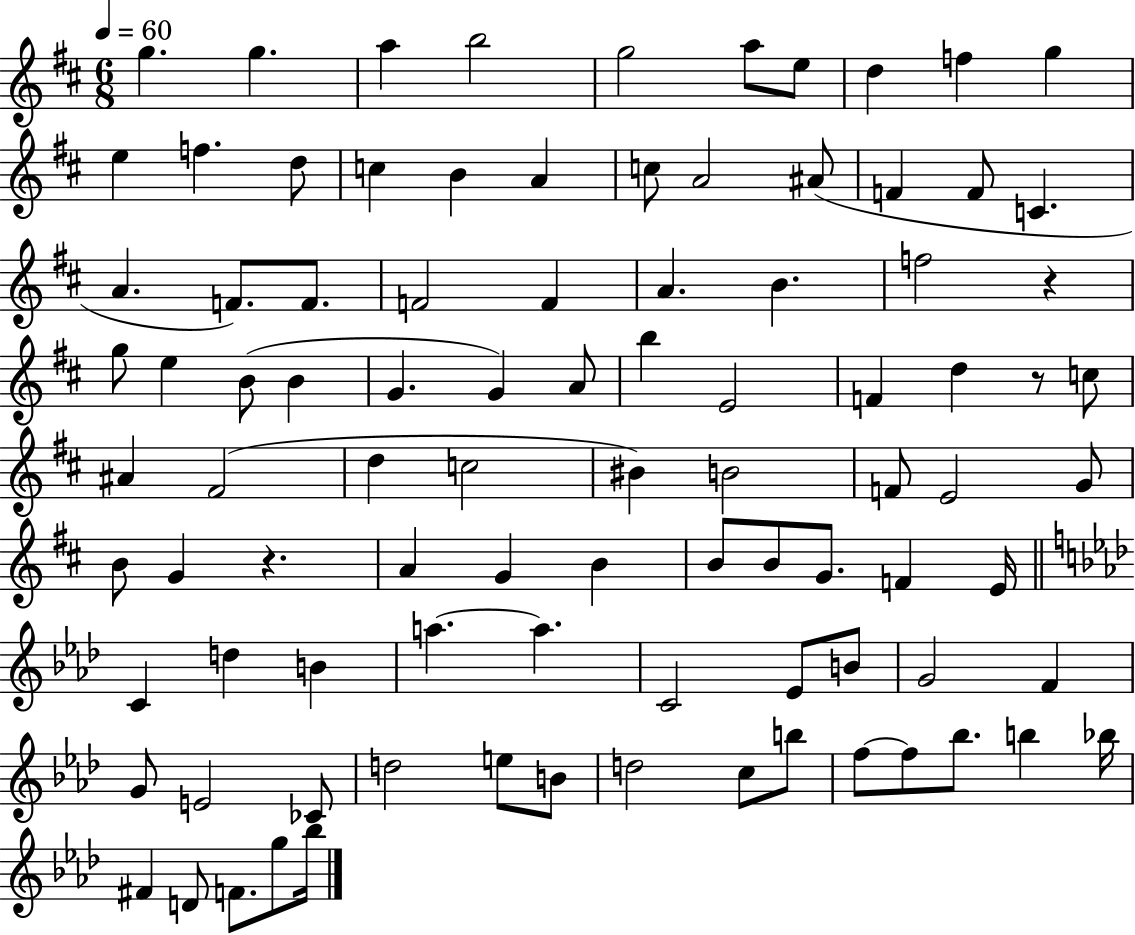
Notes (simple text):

G5/q. G5/q. A5/q B5/h G5/h A5/e E5/e D5/q F5/q G5/q E5/q F5/q. D5/e C5/q B4/q A4/q C5/e A4/h A#4/e F4/q F4/e C4/q. A4/q. F4/e. F4/e. F4/h F4/q A4/q. B4/q. F5/h R/q G5/e E5/q B4/e B4/q G4/q. G4/q A4/e B5/q E4/h F4/q D5/q R/e C5/e A#4/q F#4/h D5/q C5/h B#4/q B4/h F4/e E4/h G4/e B4/e G4/q R/q. A4/q G4/q B4/q B4/e B4/e G4/e. F4/q E4/s C4/q D5/q B4/q A5/q. A5/q. C4/h Eb4/e B4/e G4/h F4/q G4/e E4/h Cb4/e D5/h E5/e B4/e D5/h C5/e B5/e F5/e F5/e Bb5/e. B5/q Bb5/s F#4/q D4/e F4/e. G5/e Bb5/s